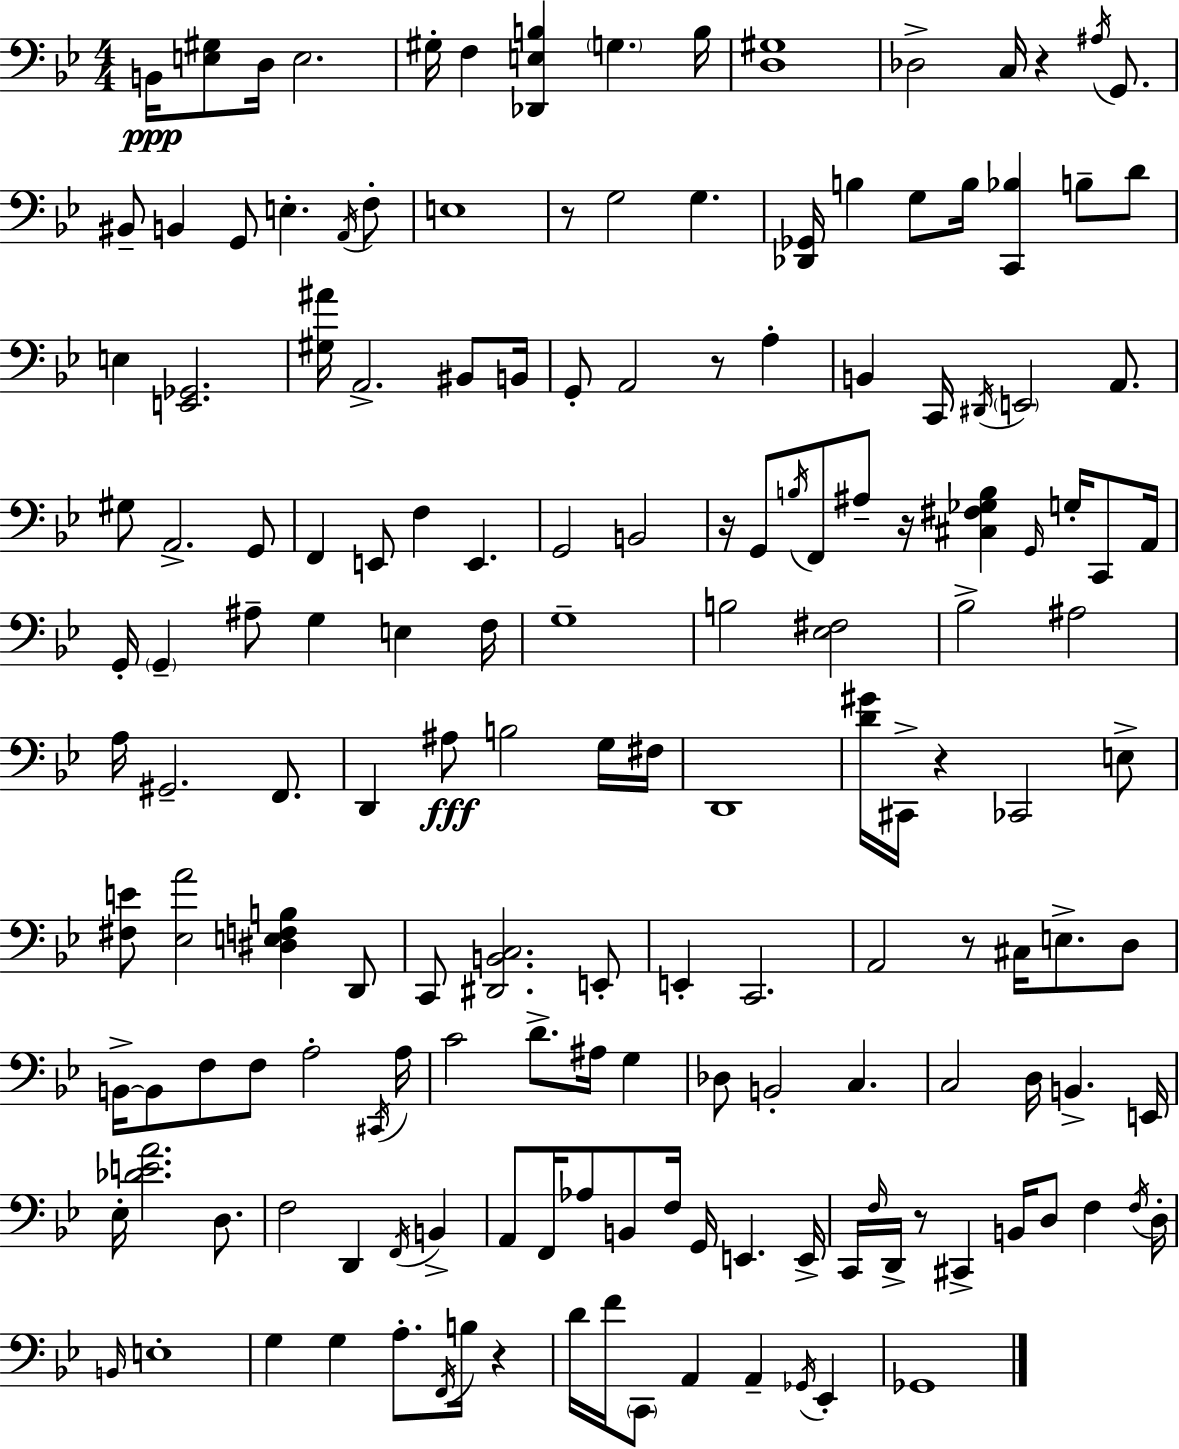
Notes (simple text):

B2/s [E3,G#3]/e D3/s E3/h. G#3/s F3/q [Db2,E3,B3]/q G3/q. B3/s [D3,G#3]/w Db3/h C3/s R/q {A#3/s} G2/e. B#2/e B2/q G2/e E3/q. {A2/s} F3/e E3/w R/e G3/h G3/q. [Db2,Gb2]/s B3/q G3/e B3/s [C2,Bb3]/q B3/e D4/e E3/q [E2,Gb2]/h. [G#3,A#4]/s A2/h. B#2/e B2/s G2/e A2/h R/e A3/q B2/q C2/s {D#2/s} E2/h A2/e. G#3/e A2/h. G2/e F2/q E2/e F3/q E2/q. G2/h B2/h R/s G2/e {B3/s} F2/e A#3/e R/s [C#3,F#3,Gb3,B3]/q {G2/s} G3/s C2/e A2/s G2/s G2/q A#3/e G3/q E3/q F3/s G3/w B3/h [Eb3,F#3]/h Bb3/h A#3/h A3/s G#2/h. F2/e. D2/q A#3/e B3/h G3/s F#3/s D2/w [D4,G#4]/s C#2/s R/q Cb2/h E3/e [F#3,E4]/e [Eb3,A4]/h [D#3,E3,F3,B3]/q D2/e C2/e [D#2,B2,C3]/h. E2/e E2/q C2/h. A2/h R/e C#3/s E3/e. D3/e B2/s B2/e F3/e F3/e A3/h {C#2/s} A3/s C4/h D4/e. A#3/s G3/q Db3/e B2/h C3/q. C3/h D3/s B2/q. E2/s Eb3/s [Db4,E4,A4]/h. D3/e. F3/h D2/q {F2/s} B2/q A2/e F2/s Ab3/e B2/e F3/s G2/s E2/q. E2/s C2/s {F3/s} D2/s R/e C#2/q B2/s D3/e F3/q {F3/s} D3/s {B2/s} E3/w G3/q G3/q A3/e. {F2/s} B3/s R/q D4/s F4/s C2/e A2/q A2/q {Gb2/s} Eb2/q Gb2/w